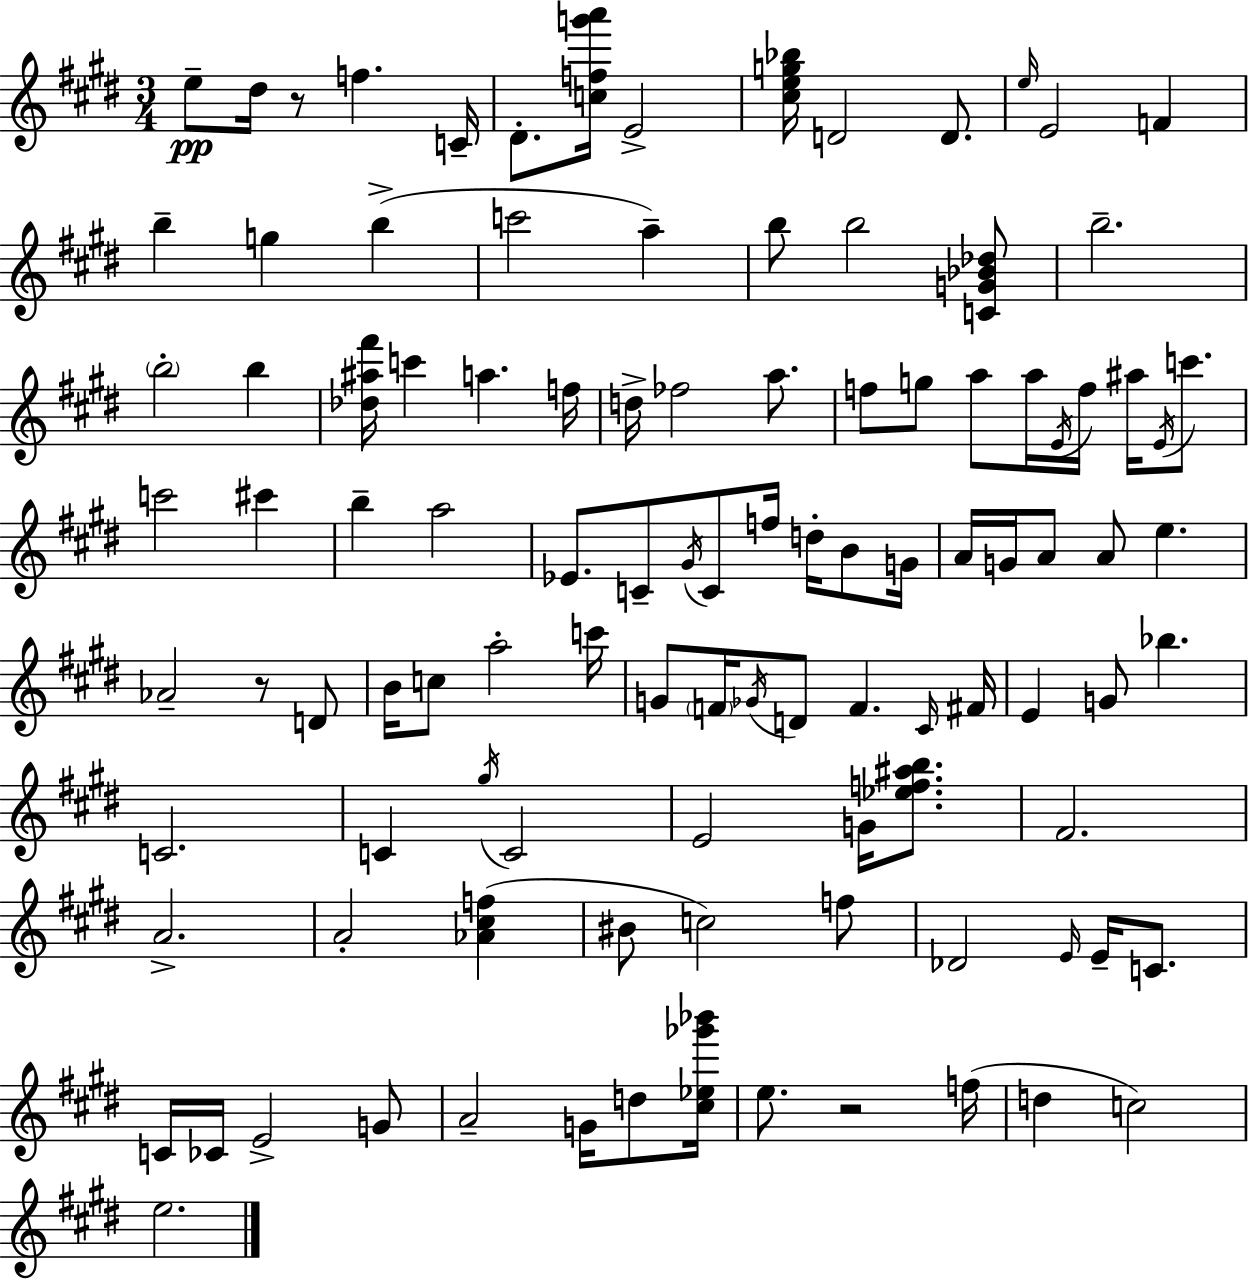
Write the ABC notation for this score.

X:1
T:
M:3/4
L:1/8
K:E
!pp!!tenuto!e d/2 z =f3 !tenuto!=C/2 | .D3/2 [=c=f=g'a']/2 !accent!E4 | [ce=g_b]/2 =D4 =D3/2 | {e/2} E4 =F2 |
!tenuto!b2 =g2 (!accent!b2 | =c'4 !tenuto!a2) | b b4 [=C=G_B_d] | !tenuto!b6 |
.b4 b2 | [_d^af']/2 =c'2 =a3 =f/2 | !accent!=d/2 _f4 a3/2 | =f =g a a/2 {/E/2} =f/2 ^a/2 {/E/2} =c'3/2 |
=c'4 ^c'2 | !tenuto!b2 a4 | _E3/2 !tenuto!=C {/G/2} =C =f/2 .=d/2 B =G/2 | A/2 =G/2 A A e3 |
!tenuto!_A4 z =D | B/2 =c .a4 =c'/2 | =G =F/2 {/_G/2} =D =F3 {C/2} ^F/2 | E2 =G _b3 |
=C6 | =C2 {/g/2} =C4 | E4 =G/2 [_e=f^ab]3/2 | F6 |
!accent!A6 | .A4 ([_Ac=f]2 | ^B =c4) =f | _D4 {E/2} !tenuto!E/2 =C3/2 |
=C/2 _C/2 !accent!E4 =G | !tenuto!A4 =G/2 =d [c_e_g'_b']/2 | e3/2 z4 (=f/2 | =d2 =c4) |
e6 |]